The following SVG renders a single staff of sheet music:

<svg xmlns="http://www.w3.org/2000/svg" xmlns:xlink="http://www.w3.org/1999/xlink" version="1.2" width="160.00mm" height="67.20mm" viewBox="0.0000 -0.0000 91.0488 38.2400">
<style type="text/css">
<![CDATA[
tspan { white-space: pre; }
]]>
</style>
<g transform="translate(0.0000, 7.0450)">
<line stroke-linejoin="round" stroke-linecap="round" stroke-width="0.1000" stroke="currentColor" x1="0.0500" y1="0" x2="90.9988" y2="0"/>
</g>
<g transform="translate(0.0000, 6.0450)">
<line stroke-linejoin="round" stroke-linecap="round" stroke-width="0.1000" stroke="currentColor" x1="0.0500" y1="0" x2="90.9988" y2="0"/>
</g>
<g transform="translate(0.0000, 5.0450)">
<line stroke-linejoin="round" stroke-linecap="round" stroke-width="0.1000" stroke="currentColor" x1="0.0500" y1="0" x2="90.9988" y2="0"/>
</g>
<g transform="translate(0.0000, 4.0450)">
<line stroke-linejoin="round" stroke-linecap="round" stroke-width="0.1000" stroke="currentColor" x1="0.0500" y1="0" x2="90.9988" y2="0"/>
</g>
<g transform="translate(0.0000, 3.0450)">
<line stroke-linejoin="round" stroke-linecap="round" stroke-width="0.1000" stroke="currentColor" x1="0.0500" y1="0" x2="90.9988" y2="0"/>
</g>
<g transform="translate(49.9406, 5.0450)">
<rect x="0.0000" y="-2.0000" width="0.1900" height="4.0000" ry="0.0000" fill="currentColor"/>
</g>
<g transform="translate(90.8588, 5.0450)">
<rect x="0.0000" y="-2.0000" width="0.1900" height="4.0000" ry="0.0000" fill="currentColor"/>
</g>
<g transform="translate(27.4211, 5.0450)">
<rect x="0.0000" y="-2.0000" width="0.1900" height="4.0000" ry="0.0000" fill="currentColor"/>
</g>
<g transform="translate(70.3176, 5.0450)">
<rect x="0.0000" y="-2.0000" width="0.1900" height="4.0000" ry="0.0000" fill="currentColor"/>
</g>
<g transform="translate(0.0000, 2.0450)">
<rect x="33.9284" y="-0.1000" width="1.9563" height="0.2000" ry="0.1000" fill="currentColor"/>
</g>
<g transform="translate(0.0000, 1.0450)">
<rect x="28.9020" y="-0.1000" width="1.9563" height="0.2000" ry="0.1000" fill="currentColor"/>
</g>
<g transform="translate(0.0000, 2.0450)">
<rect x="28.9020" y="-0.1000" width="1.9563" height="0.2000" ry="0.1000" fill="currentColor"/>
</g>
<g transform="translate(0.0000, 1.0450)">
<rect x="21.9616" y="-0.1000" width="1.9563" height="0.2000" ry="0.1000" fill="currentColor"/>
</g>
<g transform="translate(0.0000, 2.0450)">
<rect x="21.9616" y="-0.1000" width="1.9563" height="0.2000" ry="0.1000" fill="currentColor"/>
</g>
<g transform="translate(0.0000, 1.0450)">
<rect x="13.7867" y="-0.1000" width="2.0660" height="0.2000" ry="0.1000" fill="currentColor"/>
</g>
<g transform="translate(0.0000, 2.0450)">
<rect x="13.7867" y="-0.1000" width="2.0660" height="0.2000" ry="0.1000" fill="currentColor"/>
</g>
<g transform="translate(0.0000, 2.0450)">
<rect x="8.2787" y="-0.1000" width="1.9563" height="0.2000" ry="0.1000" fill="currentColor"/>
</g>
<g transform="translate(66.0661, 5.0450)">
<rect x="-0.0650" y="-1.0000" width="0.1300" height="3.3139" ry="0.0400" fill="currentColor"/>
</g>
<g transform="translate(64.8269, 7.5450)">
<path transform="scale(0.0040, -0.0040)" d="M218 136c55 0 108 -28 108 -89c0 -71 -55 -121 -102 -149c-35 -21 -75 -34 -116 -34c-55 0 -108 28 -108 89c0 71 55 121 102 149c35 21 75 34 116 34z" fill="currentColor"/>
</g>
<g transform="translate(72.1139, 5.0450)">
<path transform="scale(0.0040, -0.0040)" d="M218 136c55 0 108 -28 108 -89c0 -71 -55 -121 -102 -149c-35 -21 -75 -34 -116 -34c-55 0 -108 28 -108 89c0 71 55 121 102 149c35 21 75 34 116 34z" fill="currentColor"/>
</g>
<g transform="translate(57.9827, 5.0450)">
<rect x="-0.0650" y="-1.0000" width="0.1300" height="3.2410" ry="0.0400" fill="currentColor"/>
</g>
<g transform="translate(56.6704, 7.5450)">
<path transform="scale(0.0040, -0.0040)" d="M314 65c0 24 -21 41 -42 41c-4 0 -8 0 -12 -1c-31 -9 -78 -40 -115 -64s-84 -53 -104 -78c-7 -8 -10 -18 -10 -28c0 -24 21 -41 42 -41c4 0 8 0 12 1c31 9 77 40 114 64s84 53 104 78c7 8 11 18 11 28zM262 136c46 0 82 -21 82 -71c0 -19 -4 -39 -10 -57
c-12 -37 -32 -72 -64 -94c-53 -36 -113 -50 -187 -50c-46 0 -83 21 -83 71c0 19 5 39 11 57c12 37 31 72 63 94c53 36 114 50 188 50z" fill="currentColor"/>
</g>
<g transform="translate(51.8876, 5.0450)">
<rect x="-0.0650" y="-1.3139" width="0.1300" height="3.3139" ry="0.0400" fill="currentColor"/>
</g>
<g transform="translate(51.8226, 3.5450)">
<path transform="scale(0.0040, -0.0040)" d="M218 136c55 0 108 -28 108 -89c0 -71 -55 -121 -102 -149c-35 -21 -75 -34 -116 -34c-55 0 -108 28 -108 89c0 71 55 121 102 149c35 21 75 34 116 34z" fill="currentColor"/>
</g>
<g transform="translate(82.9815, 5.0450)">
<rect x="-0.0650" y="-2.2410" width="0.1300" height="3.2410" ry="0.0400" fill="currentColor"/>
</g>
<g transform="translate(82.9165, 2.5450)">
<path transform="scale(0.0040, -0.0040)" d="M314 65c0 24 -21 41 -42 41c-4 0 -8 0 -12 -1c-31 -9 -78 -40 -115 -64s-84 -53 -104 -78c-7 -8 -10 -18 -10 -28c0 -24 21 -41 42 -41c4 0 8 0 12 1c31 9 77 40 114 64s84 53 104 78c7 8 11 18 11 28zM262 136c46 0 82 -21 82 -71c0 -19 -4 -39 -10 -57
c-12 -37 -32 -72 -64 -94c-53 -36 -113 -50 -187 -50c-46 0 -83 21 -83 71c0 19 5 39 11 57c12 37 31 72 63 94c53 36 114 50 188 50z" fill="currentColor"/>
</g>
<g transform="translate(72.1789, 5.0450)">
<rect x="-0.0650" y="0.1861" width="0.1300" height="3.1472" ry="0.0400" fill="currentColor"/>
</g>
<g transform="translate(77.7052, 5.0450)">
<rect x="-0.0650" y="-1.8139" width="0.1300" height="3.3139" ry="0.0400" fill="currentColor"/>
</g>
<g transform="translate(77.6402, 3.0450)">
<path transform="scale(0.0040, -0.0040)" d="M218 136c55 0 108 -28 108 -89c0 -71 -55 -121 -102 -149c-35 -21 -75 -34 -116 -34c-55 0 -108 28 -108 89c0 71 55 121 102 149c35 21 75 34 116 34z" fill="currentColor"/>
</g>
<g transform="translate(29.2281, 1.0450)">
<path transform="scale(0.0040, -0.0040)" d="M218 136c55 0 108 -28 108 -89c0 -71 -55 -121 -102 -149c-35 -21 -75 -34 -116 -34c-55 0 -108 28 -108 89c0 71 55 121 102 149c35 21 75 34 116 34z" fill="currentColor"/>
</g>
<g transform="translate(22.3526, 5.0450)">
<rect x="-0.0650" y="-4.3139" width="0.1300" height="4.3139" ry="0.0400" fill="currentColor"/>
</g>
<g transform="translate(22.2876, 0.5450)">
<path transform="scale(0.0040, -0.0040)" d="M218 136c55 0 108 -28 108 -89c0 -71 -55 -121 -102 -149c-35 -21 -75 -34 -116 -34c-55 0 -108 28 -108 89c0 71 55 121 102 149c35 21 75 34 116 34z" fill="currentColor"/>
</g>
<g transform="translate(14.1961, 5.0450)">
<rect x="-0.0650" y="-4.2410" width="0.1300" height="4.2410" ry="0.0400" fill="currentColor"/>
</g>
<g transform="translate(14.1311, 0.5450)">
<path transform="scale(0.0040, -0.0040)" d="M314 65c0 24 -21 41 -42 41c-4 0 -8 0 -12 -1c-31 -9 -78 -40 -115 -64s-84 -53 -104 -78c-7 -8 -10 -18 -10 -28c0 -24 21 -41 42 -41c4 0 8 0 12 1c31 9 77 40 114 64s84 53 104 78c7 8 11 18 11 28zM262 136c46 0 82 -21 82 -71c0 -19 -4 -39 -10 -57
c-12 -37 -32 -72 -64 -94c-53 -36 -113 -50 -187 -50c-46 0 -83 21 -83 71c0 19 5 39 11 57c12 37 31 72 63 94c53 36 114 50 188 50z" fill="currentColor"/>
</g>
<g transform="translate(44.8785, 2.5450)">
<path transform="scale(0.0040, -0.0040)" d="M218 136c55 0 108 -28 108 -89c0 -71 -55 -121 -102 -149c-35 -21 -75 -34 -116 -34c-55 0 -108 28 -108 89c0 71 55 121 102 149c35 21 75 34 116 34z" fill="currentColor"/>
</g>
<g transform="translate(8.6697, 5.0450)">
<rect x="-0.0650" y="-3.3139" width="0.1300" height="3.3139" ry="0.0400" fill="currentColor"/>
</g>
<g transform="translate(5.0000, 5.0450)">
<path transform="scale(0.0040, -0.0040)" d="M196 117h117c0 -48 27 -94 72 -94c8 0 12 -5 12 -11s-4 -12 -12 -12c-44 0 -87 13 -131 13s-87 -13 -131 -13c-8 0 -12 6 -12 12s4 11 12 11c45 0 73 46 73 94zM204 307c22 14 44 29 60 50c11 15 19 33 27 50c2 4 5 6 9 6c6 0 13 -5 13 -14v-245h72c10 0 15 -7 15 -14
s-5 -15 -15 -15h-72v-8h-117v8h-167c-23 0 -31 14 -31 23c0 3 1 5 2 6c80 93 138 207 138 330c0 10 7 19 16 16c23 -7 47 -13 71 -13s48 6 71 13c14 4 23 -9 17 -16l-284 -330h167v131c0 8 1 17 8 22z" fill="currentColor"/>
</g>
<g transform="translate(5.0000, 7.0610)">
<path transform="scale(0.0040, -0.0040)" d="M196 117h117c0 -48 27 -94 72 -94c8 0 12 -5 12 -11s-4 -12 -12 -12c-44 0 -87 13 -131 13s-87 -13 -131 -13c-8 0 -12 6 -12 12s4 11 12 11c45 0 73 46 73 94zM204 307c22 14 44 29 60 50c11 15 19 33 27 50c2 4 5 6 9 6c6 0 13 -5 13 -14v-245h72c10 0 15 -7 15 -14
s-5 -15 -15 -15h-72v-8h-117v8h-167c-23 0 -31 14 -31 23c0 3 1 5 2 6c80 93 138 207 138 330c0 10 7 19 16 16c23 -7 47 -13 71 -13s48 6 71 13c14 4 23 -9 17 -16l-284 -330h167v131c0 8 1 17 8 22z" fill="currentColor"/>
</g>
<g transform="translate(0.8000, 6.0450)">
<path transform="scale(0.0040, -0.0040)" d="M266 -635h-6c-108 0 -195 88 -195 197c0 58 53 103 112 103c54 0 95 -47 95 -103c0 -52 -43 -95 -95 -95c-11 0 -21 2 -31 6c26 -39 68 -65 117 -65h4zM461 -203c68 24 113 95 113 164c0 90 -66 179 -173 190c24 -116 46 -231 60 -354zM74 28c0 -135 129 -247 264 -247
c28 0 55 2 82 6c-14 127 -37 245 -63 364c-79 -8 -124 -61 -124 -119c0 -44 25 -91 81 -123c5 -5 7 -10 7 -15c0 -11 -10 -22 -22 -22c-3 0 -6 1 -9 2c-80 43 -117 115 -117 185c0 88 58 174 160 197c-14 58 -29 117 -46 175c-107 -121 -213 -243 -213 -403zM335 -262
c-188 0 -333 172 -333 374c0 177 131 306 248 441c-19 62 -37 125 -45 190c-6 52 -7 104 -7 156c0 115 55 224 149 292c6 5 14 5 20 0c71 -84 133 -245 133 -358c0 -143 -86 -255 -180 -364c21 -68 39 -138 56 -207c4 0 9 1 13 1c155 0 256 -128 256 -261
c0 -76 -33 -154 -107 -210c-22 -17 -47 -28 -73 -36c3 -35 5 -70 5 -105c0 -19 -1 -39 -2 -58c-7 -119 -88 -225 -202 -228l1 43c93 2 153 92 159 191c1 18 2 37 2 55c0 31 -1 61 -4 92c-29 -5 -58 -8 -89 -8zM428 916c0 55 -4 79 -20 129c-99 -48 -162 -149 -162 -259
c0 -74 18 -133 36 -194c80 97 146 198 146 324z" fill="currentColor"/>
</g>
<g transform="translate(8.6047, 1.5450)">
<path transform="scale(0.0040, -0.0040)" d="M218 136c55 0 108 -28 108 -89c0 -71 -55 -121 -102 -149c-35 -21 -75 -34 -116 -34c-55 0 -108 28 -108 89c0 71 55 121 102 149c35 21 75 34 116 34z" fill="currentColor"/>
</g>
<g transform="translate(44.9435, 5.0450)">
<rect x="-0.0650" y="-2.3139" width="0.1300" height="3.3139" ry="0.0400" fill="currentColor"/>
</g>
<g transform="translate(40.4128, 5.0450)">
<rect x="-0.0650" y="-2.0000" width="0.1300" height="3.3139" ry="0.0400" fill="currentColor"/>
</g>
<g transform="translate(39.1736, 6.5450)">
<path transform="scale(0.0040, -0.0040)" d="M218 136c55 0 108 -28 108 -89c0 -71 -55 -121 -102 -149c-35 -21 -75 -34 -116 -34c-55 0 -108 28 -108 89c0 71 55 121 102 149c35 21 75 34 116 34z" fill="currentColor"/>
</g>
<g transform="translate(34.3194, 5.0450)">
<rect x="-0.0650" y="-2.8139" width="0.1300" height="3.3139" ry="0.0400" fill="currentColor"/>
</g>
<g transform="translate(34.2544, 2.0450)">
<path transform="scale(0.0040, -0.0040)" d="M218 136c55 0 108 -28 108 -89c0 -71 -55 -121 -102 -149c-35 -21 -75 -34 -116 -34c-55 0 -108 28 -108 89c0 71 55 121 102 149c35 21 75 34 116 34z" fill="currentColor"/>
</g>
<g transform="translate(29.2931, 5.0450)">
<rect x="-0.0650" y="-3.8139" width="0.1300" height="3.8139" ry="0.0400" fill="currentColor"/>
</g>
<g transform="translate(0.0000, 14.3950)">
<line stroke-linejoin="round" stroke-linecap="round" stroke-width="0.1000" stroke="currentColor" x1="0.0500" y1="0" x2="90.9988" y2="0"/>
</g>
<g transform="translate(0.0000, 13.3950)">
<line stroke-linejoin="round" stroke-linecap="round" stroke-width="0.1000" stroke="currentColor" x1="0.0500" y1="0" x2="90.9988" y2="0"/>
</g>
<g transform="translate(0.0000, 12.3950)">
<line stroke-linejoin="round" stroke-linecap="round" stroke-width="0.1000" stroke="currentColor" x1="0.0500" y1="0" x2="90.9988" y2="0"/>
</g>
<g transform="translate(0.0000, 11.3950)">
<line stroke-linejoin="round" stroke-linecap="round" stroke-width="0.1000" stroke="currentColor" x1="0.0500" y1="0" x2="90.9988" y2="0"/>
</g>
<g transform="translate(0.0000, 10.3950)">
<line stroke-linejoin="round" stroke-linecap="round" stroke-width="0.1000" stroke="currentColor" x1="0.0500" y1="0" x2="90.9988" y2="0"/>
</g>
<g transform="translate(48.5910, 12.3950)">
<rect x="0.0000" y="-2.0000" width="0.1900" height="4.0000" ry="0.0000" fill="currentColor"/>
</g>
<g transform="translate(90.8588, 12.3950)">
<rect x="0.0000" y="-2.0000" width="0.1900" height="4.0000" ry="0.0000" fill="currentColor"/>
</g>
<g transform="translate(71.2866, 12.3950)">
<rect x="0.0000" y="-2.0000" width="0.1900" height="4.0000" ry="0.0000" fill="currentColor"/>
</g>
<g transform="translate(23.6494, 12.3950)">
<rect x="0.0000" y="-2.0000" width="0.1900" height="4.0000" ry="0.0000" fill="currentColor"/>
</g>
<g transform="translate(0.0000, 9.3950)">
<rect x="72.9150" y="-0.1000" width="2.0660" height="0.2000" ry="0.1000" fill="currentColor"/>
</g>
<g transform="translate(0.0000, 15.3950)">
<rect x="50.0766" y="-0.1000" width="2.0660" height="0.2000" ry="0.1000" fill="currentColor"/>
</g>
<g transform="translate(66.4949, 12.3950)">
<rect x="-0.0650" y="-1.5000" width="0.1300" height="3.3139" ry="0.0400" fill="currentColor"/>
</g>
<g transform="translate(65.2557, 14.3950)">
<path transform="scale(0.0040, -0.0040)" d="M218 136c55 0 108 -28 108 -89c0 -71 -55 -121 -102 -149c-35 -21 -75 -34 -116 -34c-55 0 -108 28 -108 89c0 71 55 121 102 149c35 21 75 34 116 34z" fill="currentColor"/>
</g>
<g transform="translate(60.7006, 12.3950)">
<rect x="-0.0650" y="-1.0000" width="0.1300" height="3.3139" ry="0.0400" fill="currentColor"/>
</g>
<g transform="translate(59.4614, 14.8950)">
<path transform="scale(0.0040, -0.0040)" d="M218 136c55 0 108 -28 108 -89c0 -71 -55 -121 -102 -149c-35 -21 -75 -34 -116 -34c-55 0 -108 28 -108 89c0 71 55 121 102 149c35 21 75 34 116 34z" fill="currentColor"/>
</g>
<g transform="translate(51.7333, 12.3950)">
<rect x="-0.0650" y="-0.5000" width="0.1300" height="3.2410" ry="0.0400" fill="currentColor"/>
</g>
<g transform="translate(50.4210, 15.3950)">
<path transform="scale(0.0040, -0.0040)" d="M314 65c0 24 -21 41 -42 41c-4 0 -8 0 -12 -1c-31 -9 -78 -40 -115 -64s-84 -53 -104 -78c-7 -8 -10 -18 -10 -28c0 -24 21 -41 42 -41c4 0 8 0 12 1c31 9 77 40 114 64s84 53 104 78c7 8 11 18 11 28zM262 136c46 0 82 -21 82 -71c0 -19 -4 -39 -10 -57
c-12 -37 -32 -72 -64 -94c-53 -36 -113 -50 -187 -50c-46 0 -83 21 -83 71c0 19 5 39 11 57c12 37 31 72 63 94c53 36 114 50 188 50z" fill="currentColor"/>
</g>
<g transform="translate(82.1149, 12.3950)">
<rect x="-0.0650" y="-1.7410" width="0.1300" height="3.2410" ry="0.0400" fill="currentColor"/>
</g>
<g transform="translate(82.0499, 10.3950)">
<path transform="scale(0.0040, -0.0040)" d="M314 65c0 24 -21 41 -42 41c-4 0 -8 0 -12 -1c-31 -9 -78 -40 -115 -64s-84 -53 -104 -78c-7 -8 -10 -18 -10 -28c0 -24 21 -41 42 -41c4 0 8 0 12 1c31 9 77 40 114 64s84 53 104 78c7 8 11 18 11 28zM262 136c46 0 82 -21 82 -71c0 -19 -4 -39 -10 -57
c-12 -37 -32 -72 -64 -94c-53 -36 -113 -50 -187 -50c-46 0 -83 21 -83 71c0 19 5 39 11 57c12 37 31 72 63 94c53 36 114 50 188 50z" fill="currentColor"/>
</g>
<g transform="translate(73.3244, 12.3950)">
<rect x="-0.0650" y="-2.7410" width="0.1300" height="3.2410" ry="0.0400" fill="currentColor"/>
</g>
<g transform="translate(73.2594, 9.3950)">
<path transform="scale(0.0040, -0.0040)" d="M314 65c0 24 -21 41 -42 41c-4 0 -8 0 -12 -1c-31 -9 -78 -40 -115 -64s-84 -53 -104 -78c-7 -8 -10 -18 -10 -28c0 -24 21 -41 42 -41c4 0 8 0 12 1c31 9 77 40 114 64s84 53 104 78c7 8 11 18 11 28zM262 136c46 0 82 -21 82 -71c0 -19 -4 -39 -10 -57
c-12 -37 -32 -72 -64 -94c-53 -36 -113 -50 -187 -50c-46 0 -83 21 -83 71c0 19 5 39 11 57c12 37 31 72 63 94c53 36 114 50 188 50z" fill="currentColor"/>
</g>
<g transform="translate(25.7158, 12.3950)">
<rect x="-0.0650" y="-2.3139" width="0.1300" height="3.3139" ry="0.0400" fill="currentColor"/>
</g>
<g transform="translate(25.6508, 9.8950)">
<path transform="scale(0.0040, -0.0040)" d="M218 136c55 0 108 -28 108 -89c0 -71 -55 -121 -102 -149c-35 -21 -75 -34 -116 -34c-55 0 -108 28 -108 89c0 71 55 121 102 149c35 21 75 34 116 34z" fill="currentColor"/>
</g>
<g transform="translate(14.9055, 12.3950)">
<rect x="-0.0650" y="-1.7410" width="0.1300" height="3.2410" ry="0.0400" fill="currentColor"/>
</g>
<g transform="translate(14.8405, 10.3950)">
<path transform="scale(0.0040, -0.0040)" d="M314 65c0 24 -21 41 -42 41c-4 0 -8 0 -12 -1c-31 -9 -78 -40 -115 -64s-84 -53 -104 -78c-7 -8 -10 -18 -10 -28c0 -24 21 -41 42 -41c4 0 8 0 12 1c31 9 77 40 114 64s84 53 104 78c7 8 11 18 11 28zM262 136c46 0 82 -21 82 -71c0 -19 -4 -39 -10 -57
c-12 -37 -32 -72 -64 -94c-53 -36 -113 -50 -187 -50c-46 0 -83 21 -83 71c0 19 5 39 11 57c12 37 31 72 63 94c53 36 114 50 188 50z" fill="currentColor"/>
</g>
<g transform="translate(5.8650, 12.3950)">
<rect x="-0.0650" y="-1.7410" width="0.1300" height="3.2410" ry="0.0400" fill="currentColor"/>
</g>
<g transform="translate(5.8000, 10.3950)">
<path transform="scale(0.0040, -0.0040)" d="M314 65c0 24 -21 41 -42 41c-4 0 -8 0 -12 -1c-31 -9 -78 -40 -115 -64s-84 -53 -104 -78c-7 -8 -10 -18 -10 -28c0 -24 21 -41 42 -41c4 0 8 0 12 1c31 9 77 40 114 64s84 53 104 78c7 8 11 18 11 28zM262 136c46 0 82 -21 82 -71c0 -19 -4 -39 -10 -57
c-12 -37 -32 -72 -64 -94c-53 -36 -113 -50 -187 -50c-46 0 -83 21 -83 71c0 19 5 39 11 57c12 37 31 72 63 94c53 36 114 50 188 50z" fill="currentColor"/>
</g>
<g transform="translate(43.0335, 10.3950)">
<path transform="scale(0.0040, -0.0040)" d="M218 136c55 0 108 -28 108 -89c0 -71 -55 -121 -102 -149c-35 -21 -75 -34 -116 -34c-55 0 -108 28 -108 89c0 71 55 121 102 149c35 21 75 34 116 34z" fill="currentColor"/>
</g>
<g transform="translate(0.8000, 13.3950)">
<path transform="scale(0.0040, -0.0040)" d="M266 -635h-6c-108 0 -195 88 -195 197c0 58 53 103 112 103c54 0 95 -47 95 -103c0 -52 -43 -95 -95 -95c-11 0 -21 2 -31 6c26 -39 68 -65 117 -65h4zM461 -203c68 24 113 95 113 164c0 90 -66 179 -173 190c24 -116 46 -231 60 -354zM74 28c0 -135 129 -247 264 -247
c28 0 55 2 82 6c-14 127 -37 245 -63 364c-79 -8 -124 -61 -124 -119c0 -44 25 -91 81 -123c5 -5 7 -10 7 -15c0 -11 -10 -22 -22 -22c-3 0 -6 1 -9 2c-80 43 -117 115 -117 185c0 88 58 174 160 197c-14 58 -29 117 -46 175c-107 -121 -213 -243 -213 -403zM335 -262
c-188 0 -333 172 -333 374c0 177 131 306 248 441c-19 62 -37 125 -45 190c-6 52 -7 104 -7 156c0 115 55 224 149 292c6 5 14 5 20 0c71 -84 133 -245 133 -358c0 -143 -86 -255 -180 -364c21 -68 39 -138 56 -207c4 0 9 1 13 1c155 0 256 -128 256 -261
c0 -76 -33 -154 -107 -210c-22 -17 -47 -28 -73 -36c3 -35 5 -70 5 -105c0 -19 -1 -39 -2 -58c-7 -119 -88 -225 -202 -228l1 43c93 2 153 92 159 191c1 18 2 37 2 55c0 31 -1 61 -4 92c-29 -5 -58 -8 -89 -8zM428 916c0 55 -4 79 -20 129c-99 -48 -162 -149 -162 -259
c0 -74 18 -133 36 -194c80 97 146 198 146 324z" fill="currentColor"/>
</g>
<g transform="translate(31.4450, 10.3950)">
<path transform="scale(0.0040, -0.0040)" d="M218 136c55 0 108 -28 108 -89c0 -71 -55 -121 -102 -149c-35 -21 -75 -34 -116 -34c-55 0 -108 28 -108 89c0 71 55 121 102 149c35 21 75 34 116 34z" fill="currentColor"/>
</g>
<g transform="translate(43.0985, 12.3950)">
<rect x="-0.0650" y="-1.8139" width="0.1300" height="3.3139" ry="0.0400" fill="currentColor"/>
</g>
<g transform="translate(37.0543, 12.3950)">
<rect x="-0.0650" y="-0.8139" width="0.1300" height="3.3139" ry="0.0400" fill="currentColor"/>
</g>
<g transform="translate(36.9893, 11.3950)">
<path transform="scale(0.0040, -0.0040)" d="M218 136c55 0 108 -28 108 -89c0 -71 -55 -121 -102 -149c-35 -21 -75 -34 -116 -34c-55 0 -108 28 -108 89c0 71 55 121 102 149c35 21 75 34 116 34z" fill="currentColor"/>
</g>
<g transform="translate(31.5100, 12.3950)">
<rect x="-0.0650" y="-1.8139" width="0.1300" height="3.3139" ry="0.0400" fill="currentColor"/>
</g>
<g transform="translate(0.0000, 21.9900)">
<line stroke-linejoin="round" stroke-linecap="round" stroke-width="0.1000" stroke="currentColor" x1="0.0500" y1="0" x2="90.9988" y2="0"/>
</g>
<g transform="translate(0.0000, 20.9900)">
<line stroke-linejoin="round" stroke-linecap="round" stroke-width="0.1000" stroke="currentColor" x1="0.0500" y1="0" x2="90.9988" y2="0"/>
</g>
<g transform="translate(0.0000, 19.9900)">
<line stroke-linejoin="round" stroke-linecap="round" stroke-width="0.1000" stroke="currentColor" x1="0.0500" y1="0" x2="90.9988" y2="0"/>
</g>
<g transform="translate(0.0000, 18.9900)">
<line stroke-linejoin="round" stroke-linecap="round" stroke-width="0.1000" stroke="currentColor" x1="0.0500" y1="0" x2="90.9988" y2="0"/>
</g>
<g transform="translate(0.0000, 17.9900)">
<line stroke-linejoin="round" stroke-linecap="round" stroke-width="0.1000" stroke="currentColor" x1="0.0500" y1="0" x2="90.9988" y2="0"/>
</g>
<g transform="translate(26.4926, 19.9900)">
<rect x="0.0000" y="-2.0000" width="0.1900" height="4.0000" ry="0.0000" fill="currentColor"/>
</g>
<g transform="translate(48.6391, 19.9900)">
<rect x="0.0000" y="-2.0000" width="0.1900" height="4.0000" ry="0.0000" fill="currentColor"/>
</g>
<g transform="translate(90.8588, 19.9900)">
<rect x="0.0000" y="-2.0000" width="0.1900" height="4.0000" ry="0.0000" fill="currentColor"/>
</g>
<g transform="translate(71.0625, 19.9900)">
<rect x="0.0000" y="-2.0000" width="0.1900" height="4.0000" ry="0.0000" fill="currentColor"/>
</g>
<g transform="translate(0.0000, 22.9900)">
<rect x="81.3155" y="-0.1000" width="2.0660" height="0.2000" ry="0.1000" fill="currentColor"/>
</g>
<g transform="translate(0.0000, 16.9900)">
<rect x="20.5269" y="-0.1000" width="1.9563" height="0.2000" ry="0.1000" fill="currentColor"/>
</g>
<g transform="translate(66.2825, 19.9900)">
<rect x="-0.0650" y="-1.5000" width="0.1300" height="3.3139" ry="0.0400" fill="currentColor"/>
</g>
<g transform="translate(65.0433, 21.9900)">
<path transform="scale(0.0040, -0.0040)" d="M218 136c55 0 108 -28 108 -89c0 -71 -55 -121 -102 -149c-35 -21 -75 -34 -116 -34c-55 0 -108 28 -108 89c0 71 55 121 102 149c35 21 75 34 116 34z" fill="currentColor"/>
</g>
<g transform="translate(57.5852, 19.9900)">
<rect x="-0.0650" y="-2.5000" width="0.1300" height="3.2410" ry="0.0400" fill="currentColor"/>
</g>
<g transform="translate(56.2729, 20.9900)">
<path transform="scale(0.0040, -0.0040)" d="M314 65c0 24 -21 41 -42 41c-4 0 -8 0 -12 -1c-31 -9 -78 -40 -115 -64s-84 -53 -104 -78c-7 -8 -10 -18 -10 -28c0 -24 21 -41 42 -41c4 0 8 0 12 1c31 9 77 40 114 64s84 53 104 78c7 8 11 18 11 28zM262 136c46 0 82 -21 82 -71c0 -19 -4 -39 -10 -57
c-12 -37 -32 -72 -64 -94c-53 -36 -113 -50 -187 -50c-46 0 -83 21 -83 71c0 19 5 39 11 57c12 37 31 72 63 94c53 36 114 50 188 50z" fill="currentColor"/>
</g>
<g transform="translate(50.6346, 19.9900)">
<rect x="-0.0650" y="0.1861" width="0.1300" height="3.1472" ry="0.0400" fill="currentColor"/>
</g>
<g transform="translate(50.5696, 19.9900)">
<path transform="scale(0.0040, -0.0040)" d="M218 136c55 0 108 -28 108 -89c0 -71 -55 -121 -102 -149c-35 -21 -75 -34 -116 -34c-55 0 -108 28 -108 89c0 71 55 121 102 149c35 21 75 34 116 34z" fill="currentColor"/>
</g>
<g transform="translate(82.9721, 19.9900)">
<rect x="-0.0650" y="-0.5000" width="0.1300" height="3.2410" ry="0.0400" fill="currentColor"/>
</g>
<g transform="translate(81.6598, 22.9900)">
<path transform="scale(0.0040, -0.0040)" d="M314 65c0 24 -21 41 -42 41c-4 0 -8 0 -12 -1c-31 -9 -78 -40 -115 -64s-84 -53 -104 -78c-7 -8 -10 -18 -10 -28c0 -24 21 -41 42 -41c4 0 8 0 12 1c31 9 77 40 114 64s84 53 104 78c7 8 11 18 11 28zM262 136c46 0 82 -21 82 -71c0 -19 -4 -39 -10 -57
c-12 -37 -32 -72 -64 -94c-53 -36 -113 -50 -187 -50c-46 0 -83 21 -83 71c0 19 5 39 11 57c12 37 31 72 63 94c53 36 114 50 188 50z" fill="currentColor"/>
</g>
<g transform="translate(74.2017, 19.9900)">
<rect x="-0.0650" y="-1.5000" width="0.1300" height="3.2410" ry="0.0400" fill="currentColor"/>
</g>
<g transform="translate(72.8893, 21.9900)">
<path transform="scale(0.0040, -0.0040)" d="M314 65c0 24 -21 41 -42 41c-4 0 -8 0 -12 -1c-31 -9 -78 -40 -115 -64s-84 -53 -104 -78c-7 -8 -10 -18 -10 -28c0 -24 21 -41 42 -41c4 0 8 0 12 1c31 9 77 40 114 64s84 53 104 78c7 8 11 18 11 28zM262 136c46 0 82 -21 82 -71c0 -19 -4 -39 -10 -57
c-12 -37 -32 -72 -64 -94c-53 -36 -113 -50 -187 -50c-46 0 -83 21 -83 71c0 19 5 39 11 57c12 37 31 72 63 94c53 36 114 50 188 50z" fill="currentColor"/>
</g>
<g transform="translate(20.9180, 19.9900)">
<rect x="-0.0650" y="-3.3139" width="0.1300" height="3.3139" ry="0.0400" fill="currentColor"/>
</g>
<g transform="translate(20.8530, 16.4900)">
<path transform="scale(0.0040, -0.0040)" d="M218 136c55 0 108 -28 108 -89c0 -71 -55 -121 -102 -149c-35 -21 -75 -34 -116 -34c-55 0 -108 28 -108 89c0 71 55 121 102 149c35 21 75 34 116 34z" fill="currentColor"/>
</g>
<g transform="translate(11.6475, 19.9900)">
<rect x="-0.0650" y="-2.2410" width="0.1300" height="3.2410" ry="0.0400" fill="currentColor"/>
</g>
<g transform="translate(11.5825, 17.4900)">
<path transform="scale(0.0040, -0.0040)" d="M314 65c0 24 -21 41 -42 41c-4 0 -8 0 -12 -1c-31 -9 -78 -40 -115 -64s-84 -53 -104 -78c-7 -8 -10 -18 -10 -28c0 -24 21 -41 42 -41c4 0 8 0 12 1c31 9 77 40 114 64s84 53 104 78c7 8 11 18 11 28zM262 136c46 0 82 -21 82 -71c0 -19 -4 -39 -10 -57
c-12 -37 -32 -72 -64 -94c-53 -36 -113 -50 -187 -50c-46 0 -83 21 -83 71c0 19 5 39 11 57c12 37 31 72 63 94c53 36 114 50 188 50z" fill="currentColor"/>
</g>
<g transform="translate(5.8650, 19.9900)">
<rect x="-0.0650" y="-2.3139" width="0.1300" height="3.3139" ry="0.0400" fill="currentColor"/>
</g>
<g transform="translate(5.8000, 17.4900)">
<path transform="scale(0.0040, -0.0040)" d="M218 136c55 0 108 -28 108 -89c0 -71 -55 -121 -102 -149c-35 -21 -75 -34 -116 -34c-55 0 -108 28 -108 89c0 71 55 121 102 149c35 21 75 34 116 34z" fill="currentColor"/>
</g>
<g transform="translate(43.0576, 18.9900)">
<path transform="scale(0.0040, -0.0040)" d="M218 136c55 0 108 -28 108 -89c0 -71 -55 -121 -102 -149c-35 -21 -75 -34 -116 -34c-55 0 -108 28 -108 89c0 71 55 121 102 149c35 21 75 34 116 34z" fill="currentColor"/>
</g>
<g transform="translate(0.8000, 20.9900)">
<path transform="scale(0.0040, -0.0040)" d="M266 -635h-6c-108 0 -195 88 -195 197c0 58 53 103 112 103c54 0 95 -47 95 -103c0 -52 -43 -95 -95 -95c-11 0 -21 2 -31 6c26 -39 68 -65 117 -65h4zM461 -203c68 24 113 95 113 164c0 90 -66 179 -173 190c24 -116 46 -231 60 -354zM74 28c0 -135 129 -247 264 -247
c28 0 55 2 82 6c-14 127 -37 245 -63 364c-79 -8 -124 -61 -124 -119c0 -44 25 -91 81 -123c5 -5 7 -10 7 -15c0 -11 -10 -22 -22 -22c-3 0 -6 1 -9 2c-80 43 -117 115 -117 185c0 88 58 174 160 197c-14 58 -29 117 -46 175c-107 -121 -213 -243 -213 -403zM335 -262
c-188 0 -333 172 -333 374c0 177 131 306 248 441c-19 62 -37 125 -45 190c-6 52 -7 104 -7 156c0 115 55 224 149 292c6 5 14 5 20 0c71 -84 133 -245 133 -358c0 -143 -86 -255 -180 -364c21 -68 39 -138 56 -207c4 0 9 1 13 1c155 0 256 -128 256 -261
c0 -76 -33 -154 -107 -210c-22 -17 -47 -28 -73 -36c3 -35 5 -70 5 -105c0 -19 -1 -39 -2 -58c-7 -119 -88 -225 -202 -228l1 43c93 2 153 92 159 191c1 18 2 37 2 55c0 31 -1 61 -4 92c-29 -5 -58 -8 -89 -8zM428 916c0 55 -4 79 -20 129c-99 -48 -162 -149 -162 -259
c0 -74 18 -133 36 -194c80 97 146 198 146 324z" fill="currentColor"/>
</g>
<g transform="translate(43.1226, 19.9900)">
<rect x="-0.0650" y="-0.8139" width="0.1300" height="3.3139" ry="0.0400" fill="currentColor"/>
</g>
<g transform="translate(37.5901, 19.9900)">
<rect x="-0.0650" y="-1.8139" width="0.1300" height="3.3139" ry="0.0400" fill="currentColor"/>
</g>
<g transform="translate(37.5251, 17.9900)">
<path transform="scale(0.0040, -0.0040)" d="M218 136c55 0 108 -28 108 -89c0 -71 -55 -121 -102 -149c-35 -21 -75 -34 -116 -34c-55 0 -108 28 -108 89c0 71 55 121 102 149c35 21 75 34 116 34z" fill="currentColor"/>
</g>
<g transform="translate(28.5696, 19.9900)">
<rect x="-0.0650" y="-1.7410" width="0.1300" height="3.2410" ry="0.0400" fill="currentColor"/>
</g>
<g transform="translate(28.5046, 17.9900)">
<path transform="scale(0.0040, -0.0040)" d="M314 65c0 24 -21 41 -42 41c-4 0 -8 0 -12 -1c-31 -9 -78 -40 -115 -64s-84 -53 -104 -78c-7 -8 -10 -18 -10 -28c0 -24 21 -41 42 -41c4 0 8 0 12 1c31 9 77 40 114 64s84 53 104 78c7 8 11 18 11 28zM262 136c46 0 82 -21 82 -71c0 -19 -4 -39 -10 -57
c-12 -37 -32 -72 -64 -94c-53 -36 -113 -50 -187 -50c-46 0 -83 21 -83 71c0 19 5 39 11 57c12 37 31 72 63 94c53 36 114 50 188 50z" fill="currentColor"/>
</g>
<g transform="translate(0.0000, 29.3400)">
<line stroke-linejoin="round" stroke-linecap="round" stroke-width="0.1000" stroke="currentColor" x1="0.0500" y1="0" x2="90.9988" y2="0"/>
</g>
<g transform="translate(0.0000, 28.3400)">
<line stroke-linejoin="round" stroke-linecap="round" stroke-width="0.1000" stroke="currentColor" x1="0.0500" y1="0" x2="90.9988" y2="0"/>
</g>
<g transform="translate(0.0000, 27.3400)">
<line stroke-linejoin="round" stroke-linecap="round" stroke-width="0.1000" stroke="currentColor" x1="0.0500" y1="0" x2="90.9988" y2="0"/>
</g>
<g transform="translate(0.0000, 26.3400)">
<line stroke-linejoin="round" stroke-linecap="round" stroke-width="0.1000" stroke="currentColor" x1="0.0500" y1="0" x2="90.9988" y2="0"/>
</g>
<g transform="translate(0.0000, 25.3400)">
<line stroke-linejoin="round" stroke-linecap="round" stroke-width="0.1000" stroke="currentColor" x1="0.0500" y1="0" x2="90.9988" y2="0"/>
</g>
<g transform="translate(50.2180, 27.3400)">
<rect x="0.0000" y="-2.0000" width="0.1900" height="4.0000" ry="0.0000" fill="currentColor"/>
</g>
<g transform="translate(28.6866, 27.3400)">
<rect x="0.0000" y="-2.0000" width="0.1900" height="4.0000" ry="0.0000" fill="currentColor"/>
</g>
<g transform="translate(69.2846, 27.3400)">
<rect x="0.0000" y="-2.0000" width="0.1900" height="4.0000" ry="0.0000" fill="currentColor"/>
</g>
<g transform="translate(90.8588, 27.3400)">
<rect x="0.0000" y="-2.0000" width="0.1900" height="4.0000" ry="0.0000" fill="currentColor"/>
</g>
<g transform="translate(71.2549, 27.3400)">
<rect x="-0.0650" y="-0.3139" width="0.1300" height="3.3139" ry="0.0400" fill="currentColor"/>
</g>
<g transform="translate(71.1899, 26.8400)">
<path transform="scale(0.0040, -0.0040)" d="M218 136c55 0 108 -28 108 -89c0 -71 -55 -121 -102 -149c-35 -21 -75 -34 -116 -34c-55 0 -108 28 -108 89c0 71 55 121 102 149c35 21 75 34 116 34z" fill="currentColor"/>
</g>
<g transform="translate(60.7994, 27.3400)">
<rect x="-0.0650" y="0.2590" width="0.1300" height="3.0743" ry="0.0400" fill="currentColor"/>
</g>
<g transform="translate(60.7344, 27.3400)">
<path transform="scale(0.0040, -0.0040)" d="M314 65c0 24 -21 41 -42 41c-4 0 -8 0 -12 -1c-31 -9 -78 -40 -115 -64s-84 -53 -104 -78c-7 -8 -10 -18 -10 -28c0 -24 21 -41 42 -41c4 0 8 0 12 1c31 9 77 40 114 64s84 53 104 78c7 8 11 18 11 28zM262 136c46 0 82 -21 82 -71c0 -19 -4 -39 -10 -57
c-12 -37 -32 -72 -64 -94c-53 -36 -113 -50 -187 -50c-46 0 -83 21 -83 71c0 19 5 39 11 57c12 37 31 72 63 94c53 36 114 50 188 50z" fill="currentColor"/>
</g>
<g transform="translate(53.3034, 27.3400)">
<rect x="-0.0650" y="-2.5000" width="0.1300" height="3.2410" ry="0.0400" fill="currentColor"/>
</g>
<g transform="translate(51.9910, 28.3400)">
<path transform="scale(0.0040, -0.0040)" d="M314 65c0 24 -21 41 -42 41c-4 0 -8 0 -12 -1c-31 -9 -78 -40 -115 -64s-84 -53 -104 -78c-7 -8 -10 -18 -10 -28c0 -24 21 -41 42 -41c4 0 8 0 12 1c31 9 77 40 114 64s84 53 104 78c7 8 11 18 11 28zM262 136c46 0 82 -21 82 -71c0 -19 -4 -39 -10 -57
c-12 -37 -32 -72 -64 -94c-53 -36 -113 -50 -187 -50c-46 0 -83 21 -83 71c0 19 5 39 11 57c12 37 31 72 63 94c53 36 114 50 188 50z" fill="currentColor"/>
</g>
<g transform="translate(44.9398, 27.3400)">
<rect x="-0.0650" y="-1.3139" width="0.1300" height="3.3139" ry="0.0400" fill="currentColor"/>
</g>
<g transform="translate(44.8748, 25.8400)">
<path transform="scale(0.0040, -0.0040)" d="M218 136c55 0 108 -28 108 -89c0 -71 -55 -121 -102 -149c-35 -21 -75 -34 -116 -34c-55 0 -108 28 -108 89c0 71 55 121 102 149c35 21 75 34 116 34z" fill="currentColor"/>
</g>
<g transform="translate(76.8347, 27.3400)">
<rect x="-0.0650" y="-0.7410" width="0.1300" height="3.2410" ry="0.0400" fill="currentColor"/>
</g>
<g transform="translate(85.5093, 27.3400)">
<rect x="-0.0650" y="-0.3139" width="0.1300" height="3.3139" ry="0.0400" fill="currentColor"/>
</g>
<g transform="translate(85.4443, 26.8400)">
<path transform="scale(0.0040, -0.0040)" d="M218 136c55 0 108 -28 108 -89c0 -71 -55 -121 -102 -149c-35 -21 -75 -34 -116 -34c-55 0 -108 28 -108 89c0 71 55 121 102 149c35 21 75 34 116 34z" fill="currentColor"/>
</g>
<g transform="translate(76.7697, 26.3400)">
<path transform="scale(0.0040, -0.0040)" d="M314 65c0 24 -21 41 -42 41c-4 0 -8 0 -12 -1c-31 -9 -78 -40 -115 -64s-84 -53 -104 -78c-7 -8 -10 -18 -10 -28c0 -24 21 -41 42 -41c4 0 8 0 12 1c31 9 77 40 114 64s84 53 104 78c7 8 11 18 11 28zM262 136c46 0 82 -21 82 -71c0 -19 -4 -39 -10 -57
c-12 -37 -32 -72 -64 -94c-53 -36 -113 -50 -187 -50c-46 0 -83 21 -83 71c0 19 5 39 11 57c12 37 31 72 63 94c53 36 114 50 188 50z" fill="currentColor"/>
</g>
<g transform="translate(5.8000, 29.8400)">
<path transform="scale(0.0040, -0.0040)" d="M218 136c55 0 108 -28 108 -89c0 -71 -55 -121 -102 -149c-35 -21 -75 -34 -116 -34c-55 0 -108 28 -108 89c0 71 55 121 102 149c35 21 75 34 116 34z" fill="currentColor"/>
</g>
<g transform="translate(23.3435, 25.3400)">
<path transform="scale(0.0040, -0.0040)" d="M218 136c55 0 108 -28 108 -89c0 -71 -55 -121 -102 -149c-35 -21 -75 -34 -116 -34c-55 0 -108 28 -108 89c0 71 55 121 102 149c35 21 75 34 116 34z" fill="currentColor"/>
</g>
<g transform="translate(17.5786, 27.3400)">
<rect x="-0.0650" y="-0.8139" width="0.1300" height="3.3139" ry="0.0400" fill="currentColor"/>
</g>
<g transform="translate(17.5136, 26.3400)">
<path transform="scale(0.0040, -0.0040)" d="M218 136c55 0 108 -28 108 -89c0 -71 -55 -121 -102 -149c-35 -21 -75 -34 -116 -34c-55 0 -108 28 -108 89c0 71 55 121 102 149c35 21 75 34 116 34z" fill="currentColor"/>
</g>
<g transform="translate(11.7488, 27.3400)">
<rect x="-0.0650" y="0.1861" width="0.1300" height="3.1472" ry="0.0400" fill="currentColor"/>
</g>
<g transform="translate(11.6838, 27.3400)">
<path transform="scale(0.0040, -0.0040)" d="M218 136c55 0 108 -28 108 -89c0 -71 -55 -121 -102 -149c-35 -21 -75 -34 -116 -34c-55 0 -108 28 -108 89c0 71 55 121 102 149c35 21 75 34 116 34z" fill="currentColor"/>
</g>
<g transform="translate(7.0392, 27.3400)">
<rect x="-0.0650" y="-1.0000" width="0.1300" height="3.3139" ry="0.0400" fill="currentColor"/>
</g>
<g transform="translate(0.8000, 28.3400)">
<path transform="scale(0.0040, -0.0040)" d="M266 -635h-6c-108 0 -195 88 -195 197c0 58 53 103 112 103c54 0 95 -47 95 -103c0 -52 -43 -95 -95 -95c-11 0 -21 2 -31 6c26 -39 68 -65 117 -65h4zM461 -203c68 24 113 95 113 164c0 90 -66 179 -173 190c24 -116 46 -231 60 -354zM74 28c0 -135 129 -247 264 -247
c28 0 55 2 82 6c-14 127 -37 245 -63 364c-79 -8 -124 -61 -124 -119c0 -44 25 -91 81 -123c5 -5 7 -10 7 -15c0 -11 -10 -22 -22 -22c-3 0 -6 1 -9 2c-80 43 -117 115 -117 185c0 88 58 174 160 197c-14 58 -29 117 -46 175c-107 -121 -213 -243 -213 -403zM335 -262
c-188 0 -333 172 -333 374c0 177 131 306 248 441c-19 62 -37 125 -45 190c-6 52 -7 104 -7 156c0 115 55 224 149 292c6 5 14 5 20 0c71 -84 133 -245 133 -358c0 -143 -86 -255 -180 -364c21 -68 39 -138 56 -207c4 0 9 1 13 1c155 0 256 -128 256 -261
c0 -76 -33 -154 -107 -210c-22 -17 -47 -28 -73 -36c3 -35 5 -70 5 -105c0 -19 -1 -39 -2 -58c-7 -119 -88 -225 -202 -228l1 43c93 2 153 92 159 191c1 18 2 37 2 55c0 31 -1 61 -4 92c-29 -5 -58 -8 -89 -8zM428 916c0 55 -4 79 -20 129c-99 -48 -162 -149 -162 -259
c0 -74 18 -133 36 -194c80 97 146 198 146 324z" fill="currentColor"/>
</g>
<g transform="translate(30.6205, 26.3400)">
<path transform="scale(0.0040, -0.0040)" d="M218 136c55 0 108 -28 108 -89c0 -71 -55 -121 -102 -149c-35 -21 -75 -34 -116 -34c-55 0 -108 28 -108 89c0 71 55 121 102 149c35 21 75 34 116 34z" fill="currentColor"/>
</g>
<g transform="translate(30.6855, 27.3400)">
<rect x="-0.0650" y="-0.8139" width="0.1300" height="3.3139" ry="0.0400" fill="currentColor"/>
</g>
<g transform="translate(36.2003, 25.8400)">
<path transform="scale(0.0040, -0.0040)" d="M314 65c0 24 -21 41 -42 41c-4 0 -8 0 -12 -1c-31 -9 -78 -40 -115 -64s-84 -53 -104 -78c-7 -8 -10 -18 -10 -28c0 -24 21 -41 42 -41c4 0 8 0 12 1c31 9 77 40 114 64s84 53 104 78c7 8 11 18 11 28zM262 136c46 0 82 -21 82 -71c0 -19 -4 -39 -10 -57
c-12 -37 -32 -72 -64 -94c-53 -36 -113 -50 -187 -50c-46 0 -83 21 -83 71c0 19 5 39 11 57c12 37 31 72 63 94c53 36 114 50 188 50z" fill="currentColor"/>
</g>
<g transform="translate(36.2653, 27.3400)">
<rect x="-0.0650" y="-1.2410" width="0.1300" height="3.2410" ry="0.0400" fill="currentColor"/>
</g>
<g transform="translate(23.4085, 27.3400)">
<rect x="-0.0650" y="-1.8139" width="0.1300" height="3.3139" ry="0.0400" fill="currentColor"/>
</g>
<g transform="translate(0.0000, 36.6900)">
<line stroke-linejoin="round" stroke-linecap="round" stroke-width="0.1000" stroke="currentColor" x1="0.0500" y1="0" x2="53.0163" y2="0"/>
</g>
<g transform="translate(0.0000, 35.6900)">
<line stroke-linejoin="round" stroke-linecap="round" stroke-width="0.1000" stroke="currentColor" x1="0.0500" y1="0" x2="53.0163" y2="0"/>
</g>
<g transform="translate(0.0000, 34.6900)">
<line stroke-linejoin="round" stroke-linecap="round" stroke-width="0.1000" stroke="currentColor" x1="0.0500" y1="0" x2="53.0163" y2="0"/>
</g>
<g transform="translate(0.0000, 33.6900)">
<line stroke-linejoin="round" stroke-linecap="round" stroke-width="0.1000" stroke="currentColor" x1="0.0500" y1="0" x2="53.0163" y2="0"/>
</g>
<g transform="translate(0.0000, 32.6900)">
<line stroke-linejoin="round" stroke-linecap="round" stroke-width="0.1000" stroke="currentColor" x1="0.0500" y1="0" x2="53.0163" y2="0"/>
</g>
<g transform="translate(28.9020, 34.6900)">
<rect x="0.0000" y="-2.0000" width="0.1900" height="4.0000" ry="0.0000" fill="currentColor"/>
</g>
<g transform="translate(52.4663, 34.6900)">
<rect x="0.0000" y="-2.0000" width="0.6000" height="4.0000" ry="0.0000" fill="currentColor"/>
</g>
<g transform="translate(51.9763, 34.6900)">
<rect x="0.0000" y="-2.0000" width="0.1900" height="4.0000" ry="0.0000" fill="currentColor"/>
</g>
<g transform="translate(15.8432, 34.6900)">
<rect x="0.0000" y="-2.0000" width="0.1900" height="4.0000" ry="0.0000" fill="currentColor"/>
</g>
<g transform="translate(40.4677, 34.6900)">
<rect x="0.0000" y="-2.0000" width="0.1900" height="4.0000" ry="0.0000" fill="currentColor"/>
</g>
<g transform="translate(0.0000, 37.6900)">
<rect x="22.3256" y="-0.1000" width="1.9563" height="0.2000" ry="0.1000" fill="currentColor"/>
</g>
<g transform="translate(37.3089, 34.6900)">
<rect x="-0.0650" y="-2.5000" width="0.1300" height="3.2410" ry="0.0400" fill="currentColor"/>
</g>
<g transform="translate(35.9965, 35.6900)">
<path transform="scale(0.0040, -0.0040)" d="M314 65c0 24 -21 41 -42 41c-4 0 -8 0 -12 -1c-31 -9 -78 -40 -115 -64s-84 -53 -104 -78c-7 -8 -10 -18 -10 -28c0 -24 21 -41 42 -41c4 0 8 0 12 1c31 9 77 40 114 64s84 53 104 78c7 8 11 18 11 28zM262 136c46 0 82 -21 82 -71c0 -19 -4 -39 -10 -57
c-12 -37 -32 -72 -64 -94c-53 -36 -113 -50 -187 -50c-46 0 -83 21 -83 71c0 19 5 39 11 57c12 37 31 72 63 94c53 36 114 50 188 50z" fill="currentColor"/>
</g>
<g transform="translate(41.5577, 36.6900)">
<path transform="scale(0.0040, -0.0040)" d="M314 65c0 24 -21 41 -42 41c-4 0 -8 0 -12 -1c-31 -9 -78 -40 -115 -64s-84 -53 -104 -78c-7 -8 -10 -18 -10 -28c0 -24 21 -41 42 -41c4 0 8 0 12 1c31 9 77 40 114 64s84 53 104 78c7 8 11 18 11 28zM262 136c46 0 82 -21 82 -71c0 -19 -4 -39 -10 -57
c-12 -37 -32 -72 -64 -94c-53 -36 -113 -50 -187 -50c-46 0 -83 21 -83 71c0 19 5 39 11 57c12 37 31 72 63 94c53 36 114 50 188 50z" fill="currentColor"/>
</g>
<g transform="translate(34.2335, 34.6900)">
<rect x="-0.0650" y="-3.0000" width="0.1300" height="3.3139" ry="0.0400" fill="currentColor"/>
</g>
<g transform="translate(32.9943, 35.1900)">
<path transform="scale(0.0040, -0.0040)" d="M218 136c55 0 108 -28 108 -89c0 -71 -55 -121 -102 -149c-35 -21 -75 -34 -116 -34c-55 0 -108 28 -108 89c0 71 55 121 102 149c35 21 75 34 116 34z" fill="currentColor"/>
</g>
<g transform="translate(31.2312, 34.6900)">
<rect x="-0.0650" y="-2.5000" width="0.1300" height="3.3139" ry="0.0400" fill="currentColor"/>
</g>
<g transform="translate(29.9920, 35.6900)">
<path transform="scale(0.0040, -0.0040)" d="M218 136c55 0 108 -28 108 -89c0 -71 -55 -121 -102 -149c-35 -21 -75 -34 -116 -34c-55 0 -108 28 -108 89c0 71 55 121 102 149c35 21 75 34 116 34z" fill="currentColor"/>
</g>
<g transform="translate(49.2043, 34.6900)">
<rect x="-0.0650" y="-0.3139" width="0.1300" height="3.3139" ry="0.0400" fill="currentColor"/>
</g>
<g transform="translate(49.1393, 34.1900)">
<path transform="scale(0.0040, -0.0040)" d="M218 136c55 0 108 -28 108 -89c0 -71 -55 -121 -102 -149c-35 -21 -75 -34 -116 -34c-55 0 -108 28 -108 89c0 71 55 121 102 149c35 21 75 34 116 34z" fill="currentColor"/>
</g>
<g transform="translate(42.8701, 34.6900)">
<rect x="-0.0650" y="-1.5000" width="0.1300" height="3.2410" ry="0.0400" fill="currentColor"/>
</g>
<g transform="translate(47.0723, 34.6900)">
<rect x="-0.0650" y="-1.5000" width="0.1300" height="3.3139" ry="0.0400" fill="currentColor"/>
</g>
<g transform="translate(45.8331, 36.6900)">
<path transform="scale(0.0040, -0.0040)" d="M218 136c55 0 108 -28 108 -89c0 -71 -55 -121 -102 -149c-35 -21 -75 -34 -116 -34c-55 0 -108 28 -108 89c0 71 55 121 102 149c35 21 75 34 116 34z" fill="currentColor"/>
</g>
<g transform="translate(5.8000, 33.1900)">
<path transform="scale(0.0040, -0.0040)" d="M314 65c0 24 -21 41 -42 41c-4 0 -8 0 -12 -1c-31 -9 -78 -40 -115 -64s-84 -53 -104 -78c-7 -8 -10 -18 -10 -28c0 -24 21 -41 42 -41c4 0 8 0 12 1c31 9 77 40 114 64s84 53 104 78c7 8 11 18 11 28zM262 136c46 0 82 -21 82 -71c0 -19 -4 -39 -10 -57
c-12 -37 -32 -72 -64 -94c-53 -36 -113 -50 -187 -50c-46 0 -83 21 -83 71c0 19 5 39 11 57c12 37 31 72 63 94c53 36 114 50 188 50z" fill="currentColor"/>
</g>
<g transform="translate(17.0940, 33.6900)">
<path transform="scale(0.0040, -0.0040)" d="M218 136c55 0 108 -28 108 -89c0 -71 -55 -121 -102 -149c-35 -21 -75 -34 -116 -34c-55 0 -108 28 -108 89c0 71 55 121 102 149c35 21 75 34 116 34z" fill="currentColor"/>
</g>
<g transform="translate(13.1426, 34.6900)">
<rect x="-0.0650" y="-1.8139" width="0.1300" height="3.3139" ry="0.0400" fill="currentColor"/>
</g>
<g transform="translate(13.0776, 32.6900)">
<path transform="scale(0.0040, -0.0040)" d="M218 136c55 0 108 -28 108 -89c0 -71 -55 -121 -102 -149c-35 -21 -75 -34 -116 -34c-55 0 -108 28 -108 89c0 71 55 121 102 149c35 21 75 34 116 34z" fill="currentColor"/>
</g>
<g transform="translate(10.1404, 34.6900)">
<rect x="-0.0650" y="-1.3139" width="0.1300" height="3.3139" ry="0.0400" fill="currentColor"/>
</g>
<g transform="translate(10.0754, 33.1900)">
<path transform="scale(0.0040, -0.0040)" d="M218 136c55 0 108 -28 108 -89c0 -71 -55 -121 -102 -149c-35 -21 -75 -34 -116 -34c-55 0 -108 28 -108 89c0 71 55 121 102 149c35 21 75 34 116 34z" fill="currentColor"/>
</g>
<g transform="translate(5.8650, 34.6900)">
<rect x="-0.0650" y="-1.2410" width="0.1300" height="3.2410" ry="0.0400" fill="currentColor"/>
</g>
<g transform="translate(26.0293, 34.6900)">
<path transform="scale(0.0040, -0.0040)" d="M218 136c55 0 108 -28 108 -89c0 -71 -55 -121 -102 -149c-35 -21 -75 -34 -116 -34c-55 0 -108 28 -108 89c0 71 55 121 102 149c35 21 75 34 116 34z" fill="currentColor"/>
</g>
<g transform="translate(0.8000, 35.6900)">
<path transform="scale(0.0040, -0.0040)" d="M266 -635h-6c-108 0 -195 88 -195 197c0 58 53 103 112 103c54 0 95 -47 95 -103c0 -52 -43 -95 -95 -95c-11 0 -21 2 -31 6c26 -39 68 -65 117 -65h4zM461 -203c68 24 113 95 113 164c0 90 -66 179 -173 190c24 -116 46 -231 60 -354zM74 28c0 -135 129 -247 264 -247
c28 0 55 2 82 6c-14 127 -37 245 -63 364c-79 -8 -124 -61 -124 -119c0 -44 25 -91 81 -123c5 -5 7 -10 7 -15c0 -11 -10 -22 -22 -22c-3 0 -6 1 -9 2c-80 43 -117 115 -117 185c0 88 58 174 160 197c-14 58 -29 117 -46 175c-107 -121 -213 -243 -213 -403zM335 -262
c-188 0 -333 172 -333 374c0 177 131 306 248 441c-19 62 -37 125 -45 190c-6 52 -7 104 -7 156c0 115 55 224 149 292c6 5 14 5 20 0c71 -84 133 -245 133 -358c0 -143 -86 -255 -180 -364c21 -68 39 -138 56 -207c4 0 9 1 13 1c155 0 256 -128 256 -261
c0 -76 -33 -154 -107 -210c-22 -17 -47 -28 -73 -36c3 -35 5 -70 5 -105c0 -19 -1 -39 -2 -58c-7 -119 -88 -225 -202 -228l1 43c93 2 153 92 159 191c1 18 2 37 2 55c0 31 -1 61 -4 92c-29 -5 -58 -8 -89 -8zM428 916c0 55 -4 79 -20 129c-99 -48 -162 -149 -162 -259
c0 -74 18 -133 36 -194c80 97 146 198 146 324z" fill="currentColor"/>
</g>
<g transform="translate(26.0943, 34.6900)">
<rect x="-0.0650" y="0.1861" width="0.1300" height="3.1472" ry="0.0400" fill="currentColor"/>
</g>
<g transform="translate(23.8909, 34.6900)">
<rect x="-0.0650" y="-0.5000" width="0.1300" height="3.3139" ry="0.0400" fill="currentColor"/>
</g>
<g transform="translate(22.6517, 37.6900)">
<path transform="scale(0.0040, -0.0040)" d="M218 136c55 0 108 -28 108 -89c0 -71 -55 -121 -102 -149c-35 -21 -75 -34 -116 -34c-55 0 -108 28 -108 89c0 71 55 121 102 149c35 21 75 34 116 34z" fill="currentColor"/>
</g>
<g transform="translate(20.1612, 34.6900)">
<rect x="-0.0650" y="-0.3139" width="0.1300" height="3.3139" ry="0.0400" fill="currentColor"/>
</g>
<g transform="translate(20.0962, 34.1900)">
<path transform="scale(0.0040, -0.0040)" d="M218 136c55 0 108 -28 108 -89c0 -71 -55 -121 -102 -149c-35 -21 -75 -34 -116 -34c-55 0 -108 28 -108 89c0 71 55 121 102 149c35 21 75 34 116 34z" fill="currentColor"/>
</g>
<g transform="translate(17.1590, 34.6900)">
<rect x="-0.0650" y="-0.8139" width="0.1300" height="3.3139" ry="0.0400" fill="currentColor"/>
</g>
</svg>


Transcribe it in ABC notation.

X:1
T:
M:4/4
L:1/8
K:C
b2 d'4 d'2 | c'2 a2 F2 g2 | e2 D4 D2 | B2 f2 g4 |
f4 f4 | g2 f2 d2 f2 | C4 D2 E2 | a4 f4 |
g2 g4 b2 | f4 f2 d2 | B2 G4 E2 | E4 C4 |
D2 B2 d2 f2 | d2 e4 e2 | G4 B4 | c2 d4 c2 |
e4 e2 f2 | d2 c2 C2 B2 | G2 A2 G4 | E4 E2 c2 |]